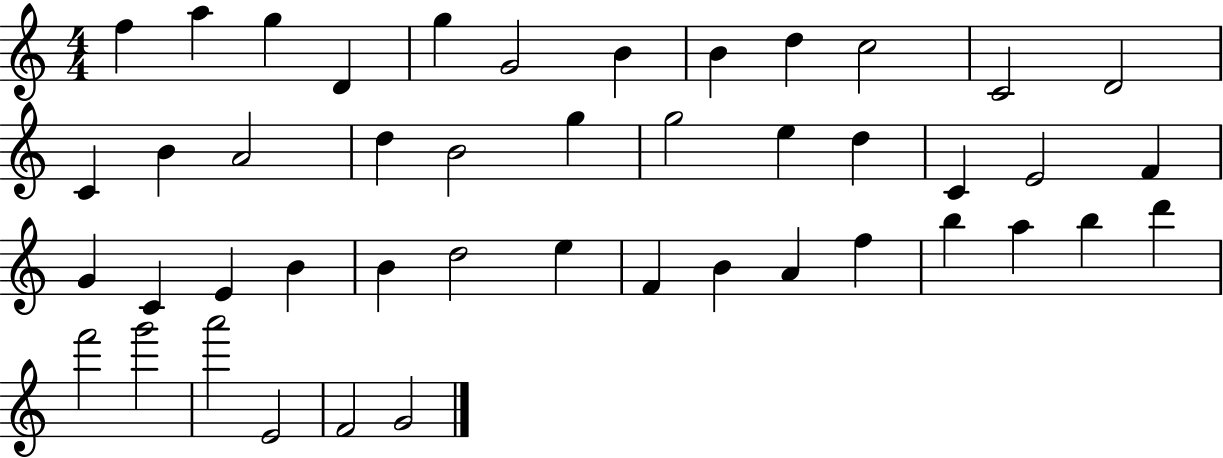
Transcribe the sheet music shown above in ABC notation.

X:1
T:
M:4/4
L:1/8
K:C
f2 a2 g2 D2 | g2 G4 B2 | B2 d2 c4 | C4 D4 |
C2 B2 A4 | d2 B4 g2 | g4 e2 d2 | C2 E4 F2 |
G2 C2 E2 B2 | B2 d4 e2 | F2 B2 A2 f2 | b2 a2 b2 d'2 |
f'4 g'4 | a'4 E4 | F4 G4 |]